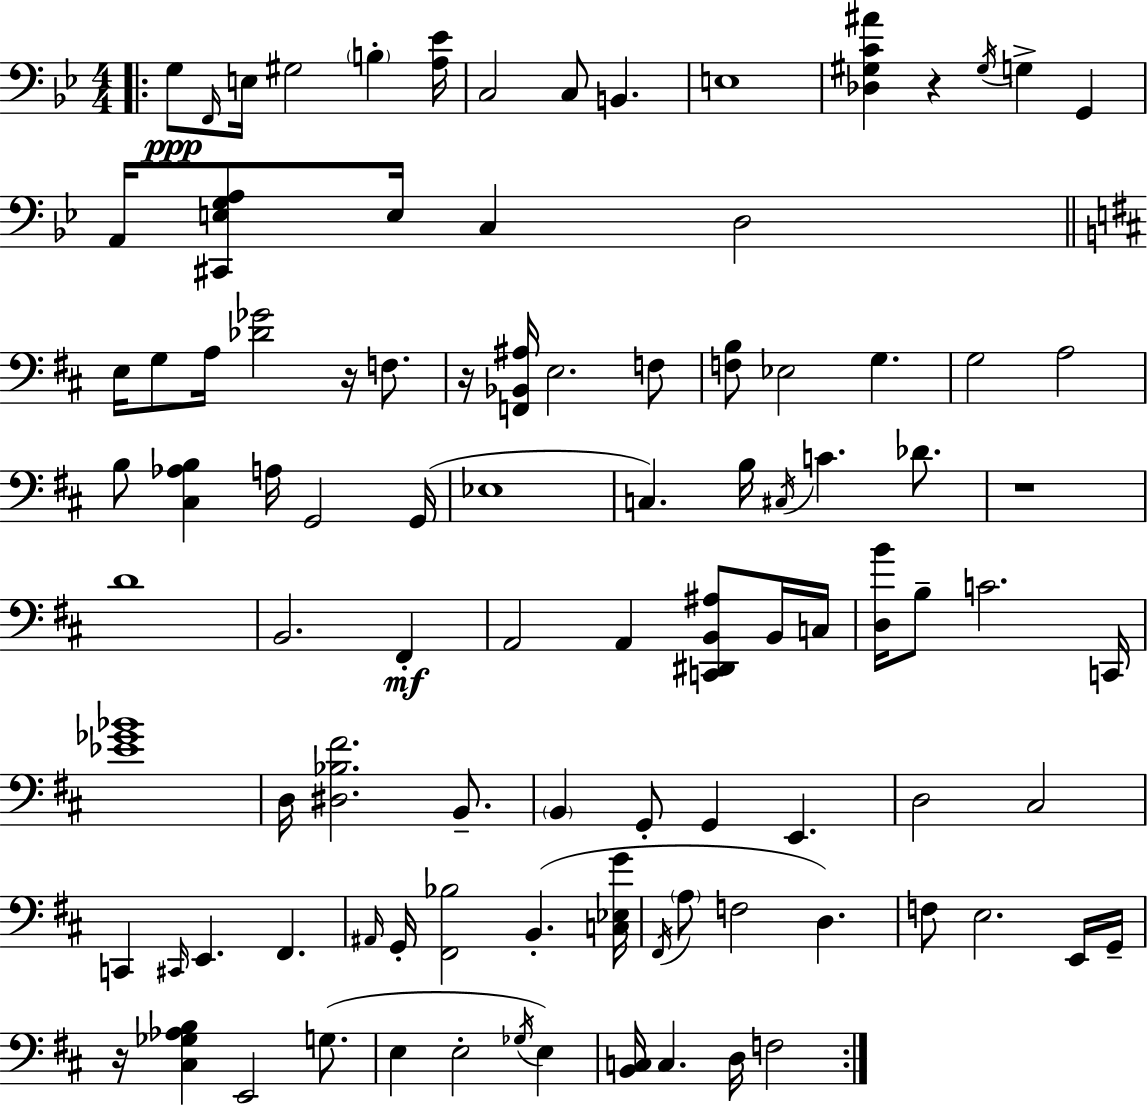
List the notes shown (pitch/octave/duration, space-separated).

G3/e {F2/s} E3/s G#3/h B3/q [A3,Eb4]/s C3/h C3/e B2/q. E3/w [Db3,G#3,C4,A#4]/q R/q {G#3/s} G3/q G2/q A2/s [C#2,E3,G3,A3]/e E3/s C3/q D3/h E3/s G3/e A3/s [Db4,Gb4]/h R/s F3/e. R/s [F2,Bb2,A#3]/s E3/h. F3/e [F3,B3]/e Eb3/h G3/q. G3/h A3/h B3/e [C#3,Ab3,B3]/q A3/s G2/h G2/s Eb3/w C3/q. B3/s {C#3/s} C4/q. Db4/e. R/w D4/w B2/h. F#2/q A2/h A2/q [C2,D#2,B2,A#3]/e B2/s C3/s [D3,B4]/s B3/e C4/h. C2/s [Eb4,Gb4,Bb4]/w D3/s [D#3,Bb3,F#4]/h. B2/e. B2/q G2/e G2/q E2/q. D3/h C#3/h C2/q {C#2/s} E2/q. F#2/q. {A#2/s} G2/s [F#2,Bb3]/h B2/q. [C3,Eb3,G4]/s {F#2/s} A3/e F3/h D3/q. F3/e E3/h. E2/s G2/s R/s [C#3,Gb3,Ab3,B3]/q E2/h G3/e. E3/q E3/h {Gb3/s} E3/q [B2,C3]/s C3/q. D3/s F3/h